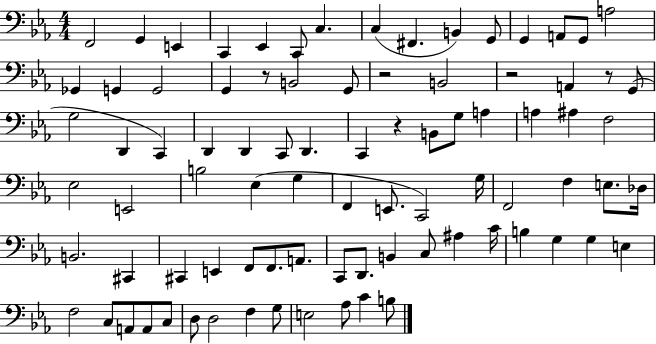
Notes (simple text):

F2/h G2/q E2/q C2/q Eb2/q C2/e C3/q. C3/q F#2/q. B2/q G2/e G2/q A2/e G2/e A3/h Gb2/q G2/q G2/h G2/q R/e B2/h G2/e R/h B2/h R/h A2/q R/e G2/e G3/h D2/q C2/q D2/q D2/q C2/e D2/q. C2/q R/q B2/e G3/e A3/q A3/q A#3/q F3/h Eb3/h E2/h B3/h Eb3/q G3/q F2/q E2/e. C2/h G3/s F2/h F3/q E3/e. Db3/s B2/h. C#2/q C#2/q E2/q F2/e F2/e. A2/e. C2/e D2/e. B2/q C3/e A#3/q C4/s B3/q G3/q G3/q E3/q F3/h C3/e A2/e A2/e C3/e D3/e D3/h F3/q G3/e E3/h Ab3/e C4/q B3/e